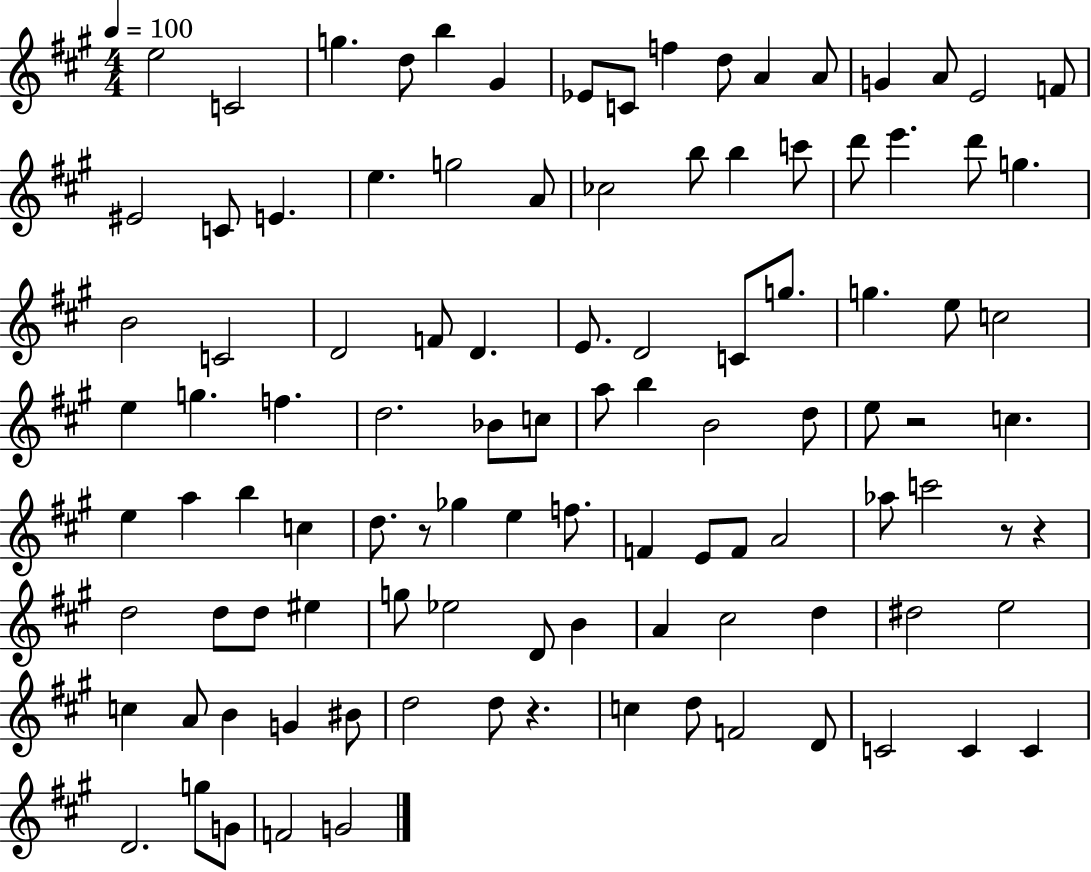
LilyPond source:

{
  \clef treble
  \numericTimeSignature
  \time 4/4
  \key a \major
  \tempo 4 = 100
  e''2 c'2 | g''4. d''8 b''4 gis'4 | ees'8 c'8 f''4 d''8 a'4 a'8 | g'4 a'8 e'2 f'8 | \break eis'2 c'8 e'4. | e''4. g''2 a'8 | ces''2 b''8 b''4 c'''8 | d'''8 e'''4. d'''8 g''4. | \break b'2 c'2 | d'2 f'8 d'4. | e'8. d'2 c'8 g''8. | g''4. e''8 c''2 | \break e''4 g''4. f''4. | d''2. bes'8 c''8 | a''8 b''4 b'2 d''8 | e''8 r2 c''4. | \break e''4 a''4 b''4 c''4 | d''8. r8 ges''4 e''4 f''8. | f'4 e'8 f'8 a'2 | aes''8 c'''2 r8 r4 | \break d''2 d''8 d''8 eis''4 | g''8 ees''2 d'8 b'4 | a'4 cis''2 d''4 | dis''2 e''2 | \break c''4 a'8 b'4 g'4 bis'8 | d''2 d''8 r4. | c''4 d''8 f'2 d'8 | c'2 c'4 c'4 | \break d'2. g''8 g'8 | f'2 g'2 | \bar "|."
}